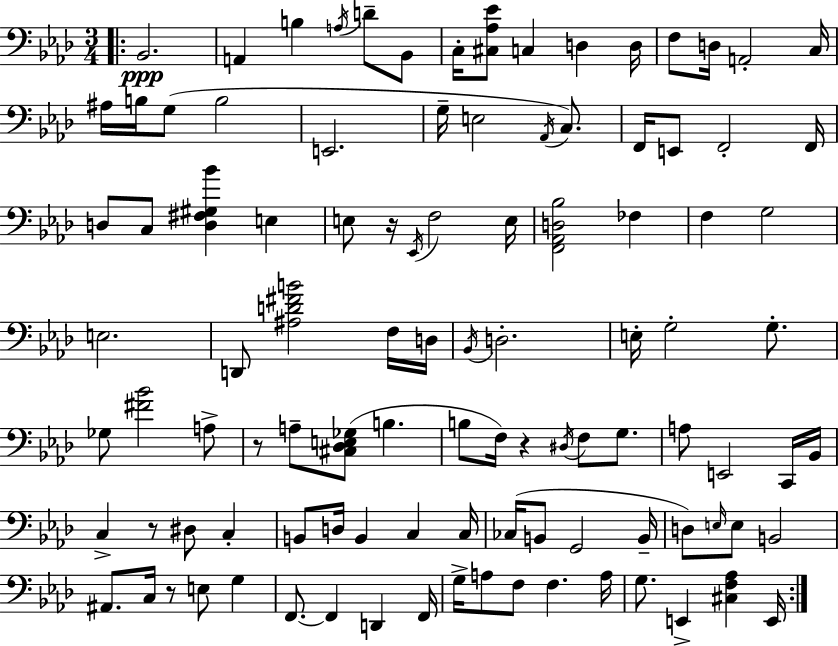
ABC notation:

X:1
T:
M:3/4
L:1/8
K:Fm clef=bass
|: !ppp!B,,6 | =A,,2 =B,2 {/=A,/2} !tenuto!=D _B,, | .C,/2 [^C,A,E] =C,2 =D,2 =D,/2 | F, =D,/2 .=A,,4 C,/2 |
^A,/2 =B,/2 (G, =B,4 | =E,,6 | !tenuto!G,/2 =E,4 {/A,,/2} C,3/2) | F,,/2 =E,, .F,,4 F,,/2 |
=D, C, [=D,^F,^G,B]2 =E,2 | =E, z/2 {/_E,,/2} F,4 =E,/2 | [F,,A,,=D,B,]4 _F,2 | F,2 G,4 |
=E,6 | =D,, [^A,=D^F=B]4 =F,/2 =D,/2 | {/B,,/2} .=D,6 | .=E,/2 .G,4 .G,3/2 |
_G, [^FB]4 !accent!=A, | z !tenuto!=A, ([^C,D,=E,_G,] =B,3 | =B, F,/2) z2 {/^D,/2} F, G,3/2 | =A, =E,,4 C,,/2 B,,/2 |
!accent!C,2 z ^D, .C,2 | =B,, =D,/2 =B,,2 C,2 C,/2 | (_C,/2 =B,, G,,4 !tenuto!=B,,/2 | =D,) {=E,/2} =E, =B,,4 |
^A,,3/2 C,/2 z =E, G,2 | F,,3/2- F,,2 =D,,2 F,,/2 | !accent!G,/2 =A, F, F,3 =A,/2 | G,3/2 !accent!=E,,2 [^C,F,A,]2 =E,,/2 :|